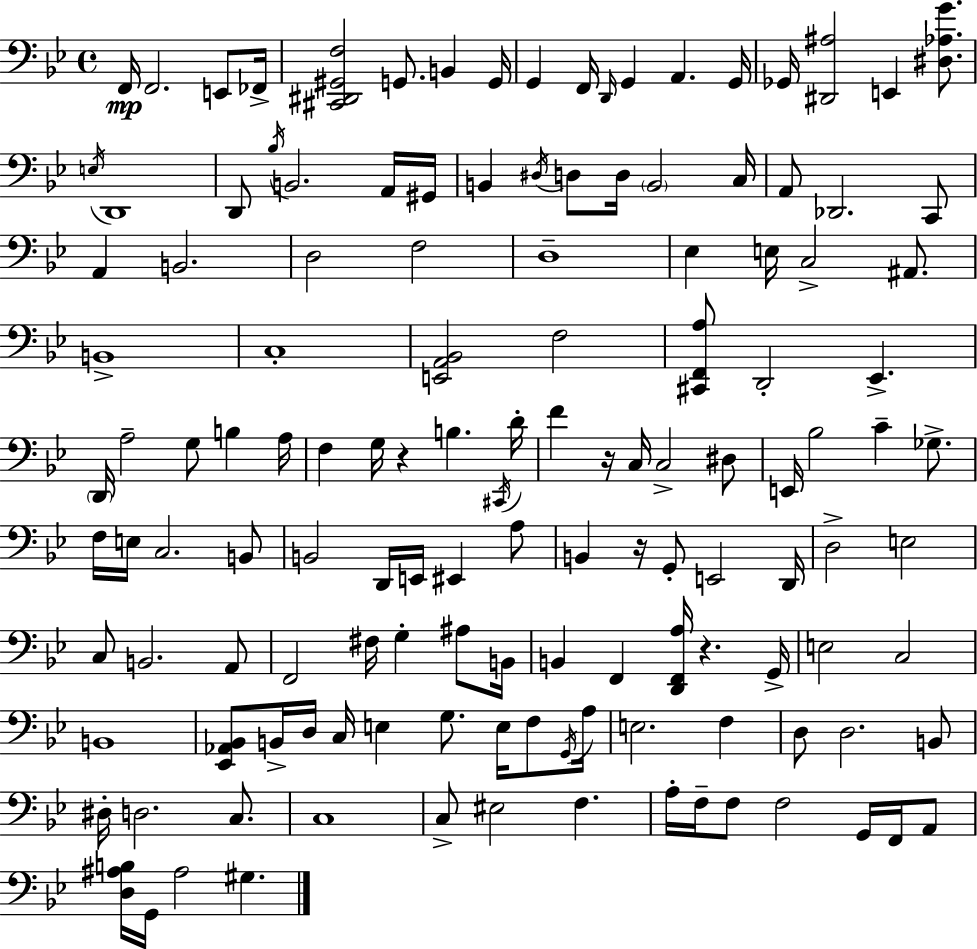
X:1
T:
M:C
L:1/8
K:Gm clef=bass
!mp!F,,/2 F,,6 =E,, !accent!_F,,/2 | [^C,,^D,,^G,,F,]4 =G,,3/2 =B,,2 =G,,/2 | G,,2 F,,/2 {D,,/2} G,,2 A,,3 G,,/2 | _G,,/2 [^D,,^A,]4 =E,,2 [^D,_A,=G]3/2 |
{/=E,/2} D,,8 | D,, {/B,/2} =B,,6 A,,/2 ^G,,/2 | =B,,2 {/^D,/2} =D, =D,/2 =B,,4 C,/2 | A,, _D,,6 C,, |
A,,2 =B,,6 | D,4 F,4 | !tenuto!D,8 | E,2 =E,/2 !accent!C,4 ^A,,3/2 |
!accent!=B,,8 | .C,8 | [=E,,A,,B,,]4 F,4 | [^C,,F,,A,] .D,,4 !accent!E,,3 |
D,,/2 !tenuto!A,4 G, =B,2 A,/2 | F,2 G,/2 z2 =B,3 {/^C,,/2} .D/2 | F2 z/2 C,/2 !accent!C,4 ^D, | =E,,/2 B,4 !tenuto!C2 !accent!_G,3/2 |
F,/2 =E,/2 C,6 =B,, | =B,,4 D,,/2 =E,,/2 ^E,,2 A, | =B,,2 z/2 .G,, =E,,4 D,,/2 | !accent!D,4 =E,4 |
C, =B,,6 A,, | F,,4 ^F,/2 .G,2 ^A, =B,,/2 | =B,,2 F,,2 [D,,F,,A,]/2 z3 !accent!G,,/2 | =E,4 C,4 |
=B,,8 | [E,,_A,,B,,] !accent!=B,,/2 D,/2 C,/2 =E,2 G,3/2 =E,/2 F, {/G,,/2} =A,/2 | =E,6 F,2 | D, D,6 =B,, |
.^D,/2 =D,6 C,3/2 | C,8 | !accent!C, ^E,4 F,3 | .A,/2 !tenuto!F,/2 F, F,4 G,,/2 F,,/2 A,, |
[D,^A,=B,]/2 G,,/2 ^A,4 ^G,3 |]